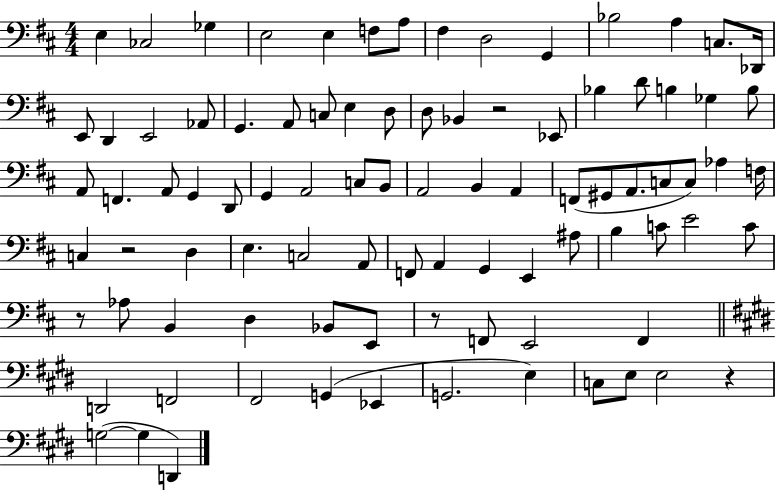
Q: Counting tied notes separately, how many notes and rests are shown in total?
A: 90